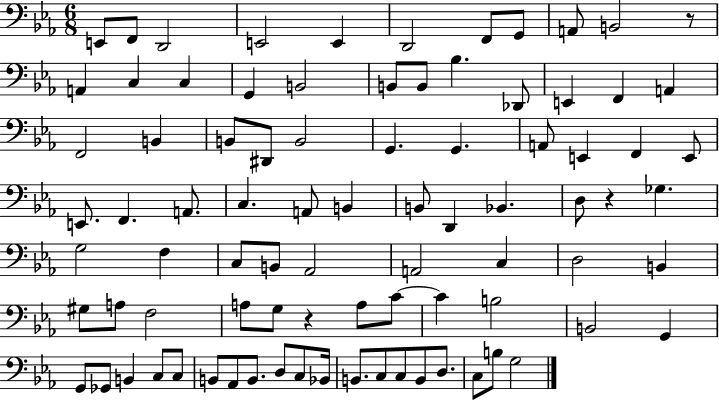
{
  \clef bass
  \numericTimeSignature
  \time 6/8
  \key ees \major
  e,8 f,8 d,2 | e,2 e,4 | d,2 f,8 g,8 | a,8 b,2 r8 | \break a,4 c4 c4 | g,4 b,2 | b,8 b,8 bes4. des,8 | e,4 f,4 a,4 | \break f,2 b,4 | b,8 dis,8 b,2 | g,4. g,4. | a,8 e,4 f,4 e,8 | \break e,8. f,4. a,8. | c4. a,8 b,4 | b,8 d,4 bes,4. | d8 r4 ges4. | \break g2 f4 | c8 b,8 aes,2 | a,2 c4 | d2 b,4 | \break gis8 a8 f2 | a8 g8 r4 a8 c'8~ | c'4 b2 | b,2 g,4 | \break g,8 ges,8 b,4 c8 c8 | b,8 aes,8 b,8. d8 c8 bes,16 | b,8. c8 c8 b,8 d8. | c8 b8 g2 | \break \bar "|."
}